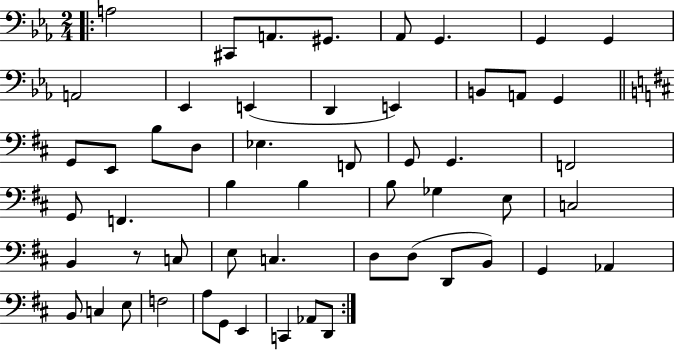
X:1
T:
M:2/4
L:1/8
K:Eb clef=bass
|: =A,4 | ^C,, =A,,3/2 ^G,,3/2 | A,, G,,3 | G,,2 G,,2 |
=A,,4 | E,,2 (=E,,2 | D,,2 =E,,2) | =B,, =A,, G,,2 ||
K:D clef=bass
G,, E,, B, D, | _E,3 =F,, | G,, G,,3 | =F,,4 |
G,, =F,,3 | B,2 B,2 | B, _G,2 E, | =C,4 |
B,,2 z =C, | E, =C,3 | D, (D, D,, B,,) | G,,2 _A,,2 |
B,, =C,2 E, | =F,4 | A, G,, E,,2 | =C,,2 _A,, D,, :|